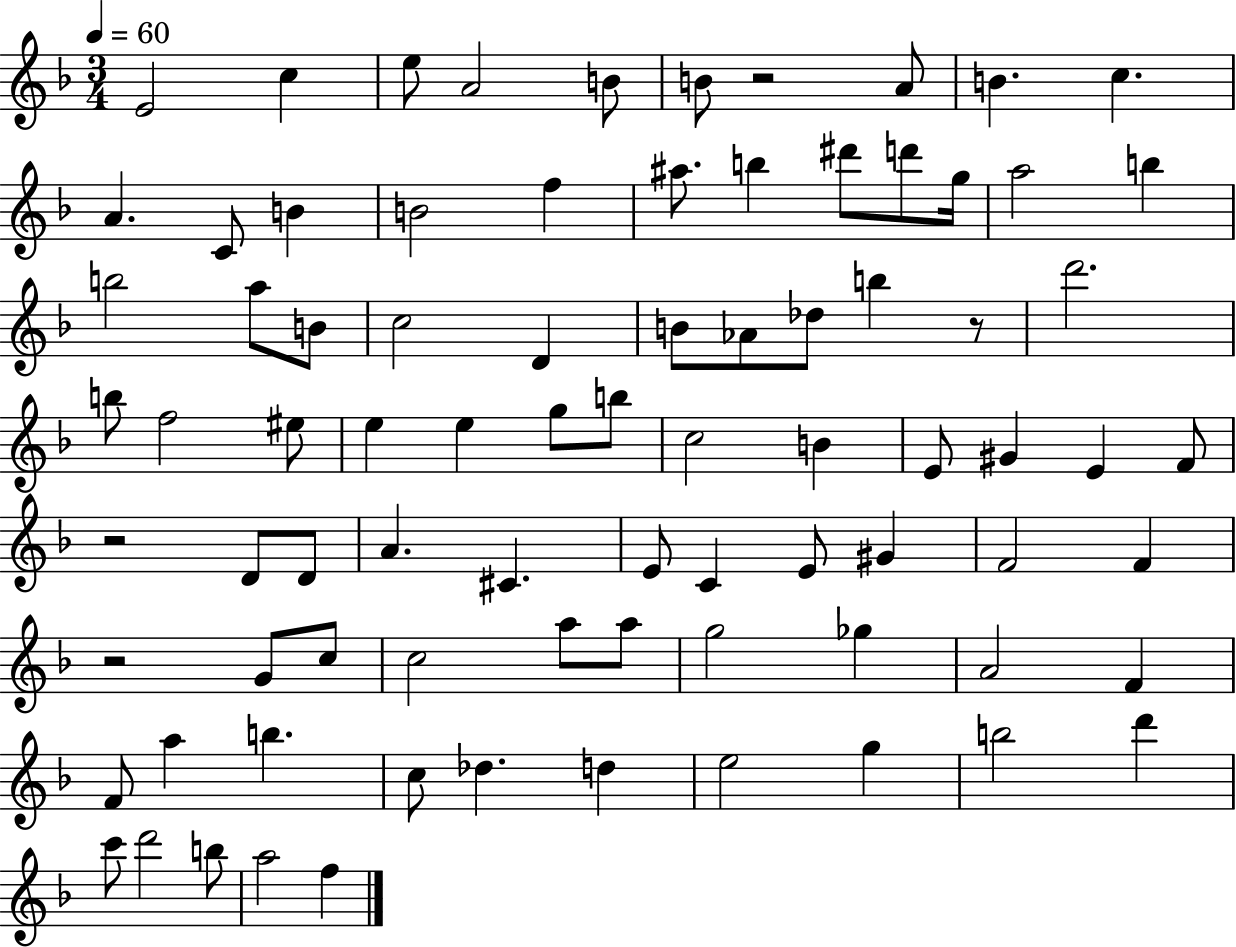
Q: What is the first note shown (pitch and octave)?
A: E4